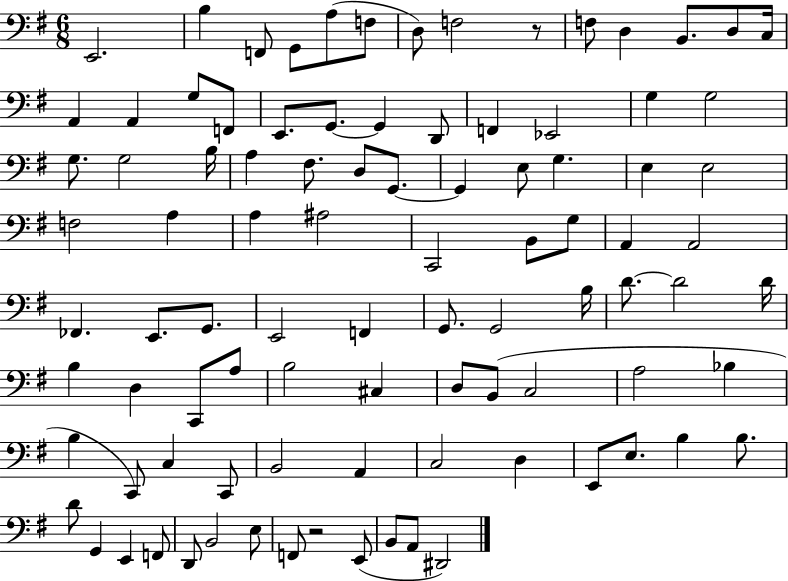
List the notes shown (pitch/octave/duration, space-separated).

E2/h. B3/q F2/e G2/e A3/e F3/e D3/e F3/h R/e F3/e D3/q B2/e. D3/e C3/s A2/q A2/q G3/e F2/e E2/e. G2/e. G2/q D2/e F2/q Eb2/h G3/q G3/h G3/e. G3/h B3/s A3/q F#3/e. D3/e G2/e. G2/q E3/e G3/q. E3/q E3/h F3/h A3/q A3/q A#3/h C2/h B2/e G3/e A2/q A2/h Fb2/q. E2/e. G2/e. E2/h F2/q G2/e. G2/h B3/s D4/e. D4/h D4/s B3/q D3/q C2/e A3/e B3/h C#3/q D3/e B2/e C3/h A3/h Bb3/q B3/q C2/e C3/q C2/e B2/h A2/q C3/h D3/q E2/e E3/e. B3/q B3/e. D4/e G2/q E2/q F2/e D2/e B2/h E3/e F2/e R/h E2/e B2/e A2/e D#2/h